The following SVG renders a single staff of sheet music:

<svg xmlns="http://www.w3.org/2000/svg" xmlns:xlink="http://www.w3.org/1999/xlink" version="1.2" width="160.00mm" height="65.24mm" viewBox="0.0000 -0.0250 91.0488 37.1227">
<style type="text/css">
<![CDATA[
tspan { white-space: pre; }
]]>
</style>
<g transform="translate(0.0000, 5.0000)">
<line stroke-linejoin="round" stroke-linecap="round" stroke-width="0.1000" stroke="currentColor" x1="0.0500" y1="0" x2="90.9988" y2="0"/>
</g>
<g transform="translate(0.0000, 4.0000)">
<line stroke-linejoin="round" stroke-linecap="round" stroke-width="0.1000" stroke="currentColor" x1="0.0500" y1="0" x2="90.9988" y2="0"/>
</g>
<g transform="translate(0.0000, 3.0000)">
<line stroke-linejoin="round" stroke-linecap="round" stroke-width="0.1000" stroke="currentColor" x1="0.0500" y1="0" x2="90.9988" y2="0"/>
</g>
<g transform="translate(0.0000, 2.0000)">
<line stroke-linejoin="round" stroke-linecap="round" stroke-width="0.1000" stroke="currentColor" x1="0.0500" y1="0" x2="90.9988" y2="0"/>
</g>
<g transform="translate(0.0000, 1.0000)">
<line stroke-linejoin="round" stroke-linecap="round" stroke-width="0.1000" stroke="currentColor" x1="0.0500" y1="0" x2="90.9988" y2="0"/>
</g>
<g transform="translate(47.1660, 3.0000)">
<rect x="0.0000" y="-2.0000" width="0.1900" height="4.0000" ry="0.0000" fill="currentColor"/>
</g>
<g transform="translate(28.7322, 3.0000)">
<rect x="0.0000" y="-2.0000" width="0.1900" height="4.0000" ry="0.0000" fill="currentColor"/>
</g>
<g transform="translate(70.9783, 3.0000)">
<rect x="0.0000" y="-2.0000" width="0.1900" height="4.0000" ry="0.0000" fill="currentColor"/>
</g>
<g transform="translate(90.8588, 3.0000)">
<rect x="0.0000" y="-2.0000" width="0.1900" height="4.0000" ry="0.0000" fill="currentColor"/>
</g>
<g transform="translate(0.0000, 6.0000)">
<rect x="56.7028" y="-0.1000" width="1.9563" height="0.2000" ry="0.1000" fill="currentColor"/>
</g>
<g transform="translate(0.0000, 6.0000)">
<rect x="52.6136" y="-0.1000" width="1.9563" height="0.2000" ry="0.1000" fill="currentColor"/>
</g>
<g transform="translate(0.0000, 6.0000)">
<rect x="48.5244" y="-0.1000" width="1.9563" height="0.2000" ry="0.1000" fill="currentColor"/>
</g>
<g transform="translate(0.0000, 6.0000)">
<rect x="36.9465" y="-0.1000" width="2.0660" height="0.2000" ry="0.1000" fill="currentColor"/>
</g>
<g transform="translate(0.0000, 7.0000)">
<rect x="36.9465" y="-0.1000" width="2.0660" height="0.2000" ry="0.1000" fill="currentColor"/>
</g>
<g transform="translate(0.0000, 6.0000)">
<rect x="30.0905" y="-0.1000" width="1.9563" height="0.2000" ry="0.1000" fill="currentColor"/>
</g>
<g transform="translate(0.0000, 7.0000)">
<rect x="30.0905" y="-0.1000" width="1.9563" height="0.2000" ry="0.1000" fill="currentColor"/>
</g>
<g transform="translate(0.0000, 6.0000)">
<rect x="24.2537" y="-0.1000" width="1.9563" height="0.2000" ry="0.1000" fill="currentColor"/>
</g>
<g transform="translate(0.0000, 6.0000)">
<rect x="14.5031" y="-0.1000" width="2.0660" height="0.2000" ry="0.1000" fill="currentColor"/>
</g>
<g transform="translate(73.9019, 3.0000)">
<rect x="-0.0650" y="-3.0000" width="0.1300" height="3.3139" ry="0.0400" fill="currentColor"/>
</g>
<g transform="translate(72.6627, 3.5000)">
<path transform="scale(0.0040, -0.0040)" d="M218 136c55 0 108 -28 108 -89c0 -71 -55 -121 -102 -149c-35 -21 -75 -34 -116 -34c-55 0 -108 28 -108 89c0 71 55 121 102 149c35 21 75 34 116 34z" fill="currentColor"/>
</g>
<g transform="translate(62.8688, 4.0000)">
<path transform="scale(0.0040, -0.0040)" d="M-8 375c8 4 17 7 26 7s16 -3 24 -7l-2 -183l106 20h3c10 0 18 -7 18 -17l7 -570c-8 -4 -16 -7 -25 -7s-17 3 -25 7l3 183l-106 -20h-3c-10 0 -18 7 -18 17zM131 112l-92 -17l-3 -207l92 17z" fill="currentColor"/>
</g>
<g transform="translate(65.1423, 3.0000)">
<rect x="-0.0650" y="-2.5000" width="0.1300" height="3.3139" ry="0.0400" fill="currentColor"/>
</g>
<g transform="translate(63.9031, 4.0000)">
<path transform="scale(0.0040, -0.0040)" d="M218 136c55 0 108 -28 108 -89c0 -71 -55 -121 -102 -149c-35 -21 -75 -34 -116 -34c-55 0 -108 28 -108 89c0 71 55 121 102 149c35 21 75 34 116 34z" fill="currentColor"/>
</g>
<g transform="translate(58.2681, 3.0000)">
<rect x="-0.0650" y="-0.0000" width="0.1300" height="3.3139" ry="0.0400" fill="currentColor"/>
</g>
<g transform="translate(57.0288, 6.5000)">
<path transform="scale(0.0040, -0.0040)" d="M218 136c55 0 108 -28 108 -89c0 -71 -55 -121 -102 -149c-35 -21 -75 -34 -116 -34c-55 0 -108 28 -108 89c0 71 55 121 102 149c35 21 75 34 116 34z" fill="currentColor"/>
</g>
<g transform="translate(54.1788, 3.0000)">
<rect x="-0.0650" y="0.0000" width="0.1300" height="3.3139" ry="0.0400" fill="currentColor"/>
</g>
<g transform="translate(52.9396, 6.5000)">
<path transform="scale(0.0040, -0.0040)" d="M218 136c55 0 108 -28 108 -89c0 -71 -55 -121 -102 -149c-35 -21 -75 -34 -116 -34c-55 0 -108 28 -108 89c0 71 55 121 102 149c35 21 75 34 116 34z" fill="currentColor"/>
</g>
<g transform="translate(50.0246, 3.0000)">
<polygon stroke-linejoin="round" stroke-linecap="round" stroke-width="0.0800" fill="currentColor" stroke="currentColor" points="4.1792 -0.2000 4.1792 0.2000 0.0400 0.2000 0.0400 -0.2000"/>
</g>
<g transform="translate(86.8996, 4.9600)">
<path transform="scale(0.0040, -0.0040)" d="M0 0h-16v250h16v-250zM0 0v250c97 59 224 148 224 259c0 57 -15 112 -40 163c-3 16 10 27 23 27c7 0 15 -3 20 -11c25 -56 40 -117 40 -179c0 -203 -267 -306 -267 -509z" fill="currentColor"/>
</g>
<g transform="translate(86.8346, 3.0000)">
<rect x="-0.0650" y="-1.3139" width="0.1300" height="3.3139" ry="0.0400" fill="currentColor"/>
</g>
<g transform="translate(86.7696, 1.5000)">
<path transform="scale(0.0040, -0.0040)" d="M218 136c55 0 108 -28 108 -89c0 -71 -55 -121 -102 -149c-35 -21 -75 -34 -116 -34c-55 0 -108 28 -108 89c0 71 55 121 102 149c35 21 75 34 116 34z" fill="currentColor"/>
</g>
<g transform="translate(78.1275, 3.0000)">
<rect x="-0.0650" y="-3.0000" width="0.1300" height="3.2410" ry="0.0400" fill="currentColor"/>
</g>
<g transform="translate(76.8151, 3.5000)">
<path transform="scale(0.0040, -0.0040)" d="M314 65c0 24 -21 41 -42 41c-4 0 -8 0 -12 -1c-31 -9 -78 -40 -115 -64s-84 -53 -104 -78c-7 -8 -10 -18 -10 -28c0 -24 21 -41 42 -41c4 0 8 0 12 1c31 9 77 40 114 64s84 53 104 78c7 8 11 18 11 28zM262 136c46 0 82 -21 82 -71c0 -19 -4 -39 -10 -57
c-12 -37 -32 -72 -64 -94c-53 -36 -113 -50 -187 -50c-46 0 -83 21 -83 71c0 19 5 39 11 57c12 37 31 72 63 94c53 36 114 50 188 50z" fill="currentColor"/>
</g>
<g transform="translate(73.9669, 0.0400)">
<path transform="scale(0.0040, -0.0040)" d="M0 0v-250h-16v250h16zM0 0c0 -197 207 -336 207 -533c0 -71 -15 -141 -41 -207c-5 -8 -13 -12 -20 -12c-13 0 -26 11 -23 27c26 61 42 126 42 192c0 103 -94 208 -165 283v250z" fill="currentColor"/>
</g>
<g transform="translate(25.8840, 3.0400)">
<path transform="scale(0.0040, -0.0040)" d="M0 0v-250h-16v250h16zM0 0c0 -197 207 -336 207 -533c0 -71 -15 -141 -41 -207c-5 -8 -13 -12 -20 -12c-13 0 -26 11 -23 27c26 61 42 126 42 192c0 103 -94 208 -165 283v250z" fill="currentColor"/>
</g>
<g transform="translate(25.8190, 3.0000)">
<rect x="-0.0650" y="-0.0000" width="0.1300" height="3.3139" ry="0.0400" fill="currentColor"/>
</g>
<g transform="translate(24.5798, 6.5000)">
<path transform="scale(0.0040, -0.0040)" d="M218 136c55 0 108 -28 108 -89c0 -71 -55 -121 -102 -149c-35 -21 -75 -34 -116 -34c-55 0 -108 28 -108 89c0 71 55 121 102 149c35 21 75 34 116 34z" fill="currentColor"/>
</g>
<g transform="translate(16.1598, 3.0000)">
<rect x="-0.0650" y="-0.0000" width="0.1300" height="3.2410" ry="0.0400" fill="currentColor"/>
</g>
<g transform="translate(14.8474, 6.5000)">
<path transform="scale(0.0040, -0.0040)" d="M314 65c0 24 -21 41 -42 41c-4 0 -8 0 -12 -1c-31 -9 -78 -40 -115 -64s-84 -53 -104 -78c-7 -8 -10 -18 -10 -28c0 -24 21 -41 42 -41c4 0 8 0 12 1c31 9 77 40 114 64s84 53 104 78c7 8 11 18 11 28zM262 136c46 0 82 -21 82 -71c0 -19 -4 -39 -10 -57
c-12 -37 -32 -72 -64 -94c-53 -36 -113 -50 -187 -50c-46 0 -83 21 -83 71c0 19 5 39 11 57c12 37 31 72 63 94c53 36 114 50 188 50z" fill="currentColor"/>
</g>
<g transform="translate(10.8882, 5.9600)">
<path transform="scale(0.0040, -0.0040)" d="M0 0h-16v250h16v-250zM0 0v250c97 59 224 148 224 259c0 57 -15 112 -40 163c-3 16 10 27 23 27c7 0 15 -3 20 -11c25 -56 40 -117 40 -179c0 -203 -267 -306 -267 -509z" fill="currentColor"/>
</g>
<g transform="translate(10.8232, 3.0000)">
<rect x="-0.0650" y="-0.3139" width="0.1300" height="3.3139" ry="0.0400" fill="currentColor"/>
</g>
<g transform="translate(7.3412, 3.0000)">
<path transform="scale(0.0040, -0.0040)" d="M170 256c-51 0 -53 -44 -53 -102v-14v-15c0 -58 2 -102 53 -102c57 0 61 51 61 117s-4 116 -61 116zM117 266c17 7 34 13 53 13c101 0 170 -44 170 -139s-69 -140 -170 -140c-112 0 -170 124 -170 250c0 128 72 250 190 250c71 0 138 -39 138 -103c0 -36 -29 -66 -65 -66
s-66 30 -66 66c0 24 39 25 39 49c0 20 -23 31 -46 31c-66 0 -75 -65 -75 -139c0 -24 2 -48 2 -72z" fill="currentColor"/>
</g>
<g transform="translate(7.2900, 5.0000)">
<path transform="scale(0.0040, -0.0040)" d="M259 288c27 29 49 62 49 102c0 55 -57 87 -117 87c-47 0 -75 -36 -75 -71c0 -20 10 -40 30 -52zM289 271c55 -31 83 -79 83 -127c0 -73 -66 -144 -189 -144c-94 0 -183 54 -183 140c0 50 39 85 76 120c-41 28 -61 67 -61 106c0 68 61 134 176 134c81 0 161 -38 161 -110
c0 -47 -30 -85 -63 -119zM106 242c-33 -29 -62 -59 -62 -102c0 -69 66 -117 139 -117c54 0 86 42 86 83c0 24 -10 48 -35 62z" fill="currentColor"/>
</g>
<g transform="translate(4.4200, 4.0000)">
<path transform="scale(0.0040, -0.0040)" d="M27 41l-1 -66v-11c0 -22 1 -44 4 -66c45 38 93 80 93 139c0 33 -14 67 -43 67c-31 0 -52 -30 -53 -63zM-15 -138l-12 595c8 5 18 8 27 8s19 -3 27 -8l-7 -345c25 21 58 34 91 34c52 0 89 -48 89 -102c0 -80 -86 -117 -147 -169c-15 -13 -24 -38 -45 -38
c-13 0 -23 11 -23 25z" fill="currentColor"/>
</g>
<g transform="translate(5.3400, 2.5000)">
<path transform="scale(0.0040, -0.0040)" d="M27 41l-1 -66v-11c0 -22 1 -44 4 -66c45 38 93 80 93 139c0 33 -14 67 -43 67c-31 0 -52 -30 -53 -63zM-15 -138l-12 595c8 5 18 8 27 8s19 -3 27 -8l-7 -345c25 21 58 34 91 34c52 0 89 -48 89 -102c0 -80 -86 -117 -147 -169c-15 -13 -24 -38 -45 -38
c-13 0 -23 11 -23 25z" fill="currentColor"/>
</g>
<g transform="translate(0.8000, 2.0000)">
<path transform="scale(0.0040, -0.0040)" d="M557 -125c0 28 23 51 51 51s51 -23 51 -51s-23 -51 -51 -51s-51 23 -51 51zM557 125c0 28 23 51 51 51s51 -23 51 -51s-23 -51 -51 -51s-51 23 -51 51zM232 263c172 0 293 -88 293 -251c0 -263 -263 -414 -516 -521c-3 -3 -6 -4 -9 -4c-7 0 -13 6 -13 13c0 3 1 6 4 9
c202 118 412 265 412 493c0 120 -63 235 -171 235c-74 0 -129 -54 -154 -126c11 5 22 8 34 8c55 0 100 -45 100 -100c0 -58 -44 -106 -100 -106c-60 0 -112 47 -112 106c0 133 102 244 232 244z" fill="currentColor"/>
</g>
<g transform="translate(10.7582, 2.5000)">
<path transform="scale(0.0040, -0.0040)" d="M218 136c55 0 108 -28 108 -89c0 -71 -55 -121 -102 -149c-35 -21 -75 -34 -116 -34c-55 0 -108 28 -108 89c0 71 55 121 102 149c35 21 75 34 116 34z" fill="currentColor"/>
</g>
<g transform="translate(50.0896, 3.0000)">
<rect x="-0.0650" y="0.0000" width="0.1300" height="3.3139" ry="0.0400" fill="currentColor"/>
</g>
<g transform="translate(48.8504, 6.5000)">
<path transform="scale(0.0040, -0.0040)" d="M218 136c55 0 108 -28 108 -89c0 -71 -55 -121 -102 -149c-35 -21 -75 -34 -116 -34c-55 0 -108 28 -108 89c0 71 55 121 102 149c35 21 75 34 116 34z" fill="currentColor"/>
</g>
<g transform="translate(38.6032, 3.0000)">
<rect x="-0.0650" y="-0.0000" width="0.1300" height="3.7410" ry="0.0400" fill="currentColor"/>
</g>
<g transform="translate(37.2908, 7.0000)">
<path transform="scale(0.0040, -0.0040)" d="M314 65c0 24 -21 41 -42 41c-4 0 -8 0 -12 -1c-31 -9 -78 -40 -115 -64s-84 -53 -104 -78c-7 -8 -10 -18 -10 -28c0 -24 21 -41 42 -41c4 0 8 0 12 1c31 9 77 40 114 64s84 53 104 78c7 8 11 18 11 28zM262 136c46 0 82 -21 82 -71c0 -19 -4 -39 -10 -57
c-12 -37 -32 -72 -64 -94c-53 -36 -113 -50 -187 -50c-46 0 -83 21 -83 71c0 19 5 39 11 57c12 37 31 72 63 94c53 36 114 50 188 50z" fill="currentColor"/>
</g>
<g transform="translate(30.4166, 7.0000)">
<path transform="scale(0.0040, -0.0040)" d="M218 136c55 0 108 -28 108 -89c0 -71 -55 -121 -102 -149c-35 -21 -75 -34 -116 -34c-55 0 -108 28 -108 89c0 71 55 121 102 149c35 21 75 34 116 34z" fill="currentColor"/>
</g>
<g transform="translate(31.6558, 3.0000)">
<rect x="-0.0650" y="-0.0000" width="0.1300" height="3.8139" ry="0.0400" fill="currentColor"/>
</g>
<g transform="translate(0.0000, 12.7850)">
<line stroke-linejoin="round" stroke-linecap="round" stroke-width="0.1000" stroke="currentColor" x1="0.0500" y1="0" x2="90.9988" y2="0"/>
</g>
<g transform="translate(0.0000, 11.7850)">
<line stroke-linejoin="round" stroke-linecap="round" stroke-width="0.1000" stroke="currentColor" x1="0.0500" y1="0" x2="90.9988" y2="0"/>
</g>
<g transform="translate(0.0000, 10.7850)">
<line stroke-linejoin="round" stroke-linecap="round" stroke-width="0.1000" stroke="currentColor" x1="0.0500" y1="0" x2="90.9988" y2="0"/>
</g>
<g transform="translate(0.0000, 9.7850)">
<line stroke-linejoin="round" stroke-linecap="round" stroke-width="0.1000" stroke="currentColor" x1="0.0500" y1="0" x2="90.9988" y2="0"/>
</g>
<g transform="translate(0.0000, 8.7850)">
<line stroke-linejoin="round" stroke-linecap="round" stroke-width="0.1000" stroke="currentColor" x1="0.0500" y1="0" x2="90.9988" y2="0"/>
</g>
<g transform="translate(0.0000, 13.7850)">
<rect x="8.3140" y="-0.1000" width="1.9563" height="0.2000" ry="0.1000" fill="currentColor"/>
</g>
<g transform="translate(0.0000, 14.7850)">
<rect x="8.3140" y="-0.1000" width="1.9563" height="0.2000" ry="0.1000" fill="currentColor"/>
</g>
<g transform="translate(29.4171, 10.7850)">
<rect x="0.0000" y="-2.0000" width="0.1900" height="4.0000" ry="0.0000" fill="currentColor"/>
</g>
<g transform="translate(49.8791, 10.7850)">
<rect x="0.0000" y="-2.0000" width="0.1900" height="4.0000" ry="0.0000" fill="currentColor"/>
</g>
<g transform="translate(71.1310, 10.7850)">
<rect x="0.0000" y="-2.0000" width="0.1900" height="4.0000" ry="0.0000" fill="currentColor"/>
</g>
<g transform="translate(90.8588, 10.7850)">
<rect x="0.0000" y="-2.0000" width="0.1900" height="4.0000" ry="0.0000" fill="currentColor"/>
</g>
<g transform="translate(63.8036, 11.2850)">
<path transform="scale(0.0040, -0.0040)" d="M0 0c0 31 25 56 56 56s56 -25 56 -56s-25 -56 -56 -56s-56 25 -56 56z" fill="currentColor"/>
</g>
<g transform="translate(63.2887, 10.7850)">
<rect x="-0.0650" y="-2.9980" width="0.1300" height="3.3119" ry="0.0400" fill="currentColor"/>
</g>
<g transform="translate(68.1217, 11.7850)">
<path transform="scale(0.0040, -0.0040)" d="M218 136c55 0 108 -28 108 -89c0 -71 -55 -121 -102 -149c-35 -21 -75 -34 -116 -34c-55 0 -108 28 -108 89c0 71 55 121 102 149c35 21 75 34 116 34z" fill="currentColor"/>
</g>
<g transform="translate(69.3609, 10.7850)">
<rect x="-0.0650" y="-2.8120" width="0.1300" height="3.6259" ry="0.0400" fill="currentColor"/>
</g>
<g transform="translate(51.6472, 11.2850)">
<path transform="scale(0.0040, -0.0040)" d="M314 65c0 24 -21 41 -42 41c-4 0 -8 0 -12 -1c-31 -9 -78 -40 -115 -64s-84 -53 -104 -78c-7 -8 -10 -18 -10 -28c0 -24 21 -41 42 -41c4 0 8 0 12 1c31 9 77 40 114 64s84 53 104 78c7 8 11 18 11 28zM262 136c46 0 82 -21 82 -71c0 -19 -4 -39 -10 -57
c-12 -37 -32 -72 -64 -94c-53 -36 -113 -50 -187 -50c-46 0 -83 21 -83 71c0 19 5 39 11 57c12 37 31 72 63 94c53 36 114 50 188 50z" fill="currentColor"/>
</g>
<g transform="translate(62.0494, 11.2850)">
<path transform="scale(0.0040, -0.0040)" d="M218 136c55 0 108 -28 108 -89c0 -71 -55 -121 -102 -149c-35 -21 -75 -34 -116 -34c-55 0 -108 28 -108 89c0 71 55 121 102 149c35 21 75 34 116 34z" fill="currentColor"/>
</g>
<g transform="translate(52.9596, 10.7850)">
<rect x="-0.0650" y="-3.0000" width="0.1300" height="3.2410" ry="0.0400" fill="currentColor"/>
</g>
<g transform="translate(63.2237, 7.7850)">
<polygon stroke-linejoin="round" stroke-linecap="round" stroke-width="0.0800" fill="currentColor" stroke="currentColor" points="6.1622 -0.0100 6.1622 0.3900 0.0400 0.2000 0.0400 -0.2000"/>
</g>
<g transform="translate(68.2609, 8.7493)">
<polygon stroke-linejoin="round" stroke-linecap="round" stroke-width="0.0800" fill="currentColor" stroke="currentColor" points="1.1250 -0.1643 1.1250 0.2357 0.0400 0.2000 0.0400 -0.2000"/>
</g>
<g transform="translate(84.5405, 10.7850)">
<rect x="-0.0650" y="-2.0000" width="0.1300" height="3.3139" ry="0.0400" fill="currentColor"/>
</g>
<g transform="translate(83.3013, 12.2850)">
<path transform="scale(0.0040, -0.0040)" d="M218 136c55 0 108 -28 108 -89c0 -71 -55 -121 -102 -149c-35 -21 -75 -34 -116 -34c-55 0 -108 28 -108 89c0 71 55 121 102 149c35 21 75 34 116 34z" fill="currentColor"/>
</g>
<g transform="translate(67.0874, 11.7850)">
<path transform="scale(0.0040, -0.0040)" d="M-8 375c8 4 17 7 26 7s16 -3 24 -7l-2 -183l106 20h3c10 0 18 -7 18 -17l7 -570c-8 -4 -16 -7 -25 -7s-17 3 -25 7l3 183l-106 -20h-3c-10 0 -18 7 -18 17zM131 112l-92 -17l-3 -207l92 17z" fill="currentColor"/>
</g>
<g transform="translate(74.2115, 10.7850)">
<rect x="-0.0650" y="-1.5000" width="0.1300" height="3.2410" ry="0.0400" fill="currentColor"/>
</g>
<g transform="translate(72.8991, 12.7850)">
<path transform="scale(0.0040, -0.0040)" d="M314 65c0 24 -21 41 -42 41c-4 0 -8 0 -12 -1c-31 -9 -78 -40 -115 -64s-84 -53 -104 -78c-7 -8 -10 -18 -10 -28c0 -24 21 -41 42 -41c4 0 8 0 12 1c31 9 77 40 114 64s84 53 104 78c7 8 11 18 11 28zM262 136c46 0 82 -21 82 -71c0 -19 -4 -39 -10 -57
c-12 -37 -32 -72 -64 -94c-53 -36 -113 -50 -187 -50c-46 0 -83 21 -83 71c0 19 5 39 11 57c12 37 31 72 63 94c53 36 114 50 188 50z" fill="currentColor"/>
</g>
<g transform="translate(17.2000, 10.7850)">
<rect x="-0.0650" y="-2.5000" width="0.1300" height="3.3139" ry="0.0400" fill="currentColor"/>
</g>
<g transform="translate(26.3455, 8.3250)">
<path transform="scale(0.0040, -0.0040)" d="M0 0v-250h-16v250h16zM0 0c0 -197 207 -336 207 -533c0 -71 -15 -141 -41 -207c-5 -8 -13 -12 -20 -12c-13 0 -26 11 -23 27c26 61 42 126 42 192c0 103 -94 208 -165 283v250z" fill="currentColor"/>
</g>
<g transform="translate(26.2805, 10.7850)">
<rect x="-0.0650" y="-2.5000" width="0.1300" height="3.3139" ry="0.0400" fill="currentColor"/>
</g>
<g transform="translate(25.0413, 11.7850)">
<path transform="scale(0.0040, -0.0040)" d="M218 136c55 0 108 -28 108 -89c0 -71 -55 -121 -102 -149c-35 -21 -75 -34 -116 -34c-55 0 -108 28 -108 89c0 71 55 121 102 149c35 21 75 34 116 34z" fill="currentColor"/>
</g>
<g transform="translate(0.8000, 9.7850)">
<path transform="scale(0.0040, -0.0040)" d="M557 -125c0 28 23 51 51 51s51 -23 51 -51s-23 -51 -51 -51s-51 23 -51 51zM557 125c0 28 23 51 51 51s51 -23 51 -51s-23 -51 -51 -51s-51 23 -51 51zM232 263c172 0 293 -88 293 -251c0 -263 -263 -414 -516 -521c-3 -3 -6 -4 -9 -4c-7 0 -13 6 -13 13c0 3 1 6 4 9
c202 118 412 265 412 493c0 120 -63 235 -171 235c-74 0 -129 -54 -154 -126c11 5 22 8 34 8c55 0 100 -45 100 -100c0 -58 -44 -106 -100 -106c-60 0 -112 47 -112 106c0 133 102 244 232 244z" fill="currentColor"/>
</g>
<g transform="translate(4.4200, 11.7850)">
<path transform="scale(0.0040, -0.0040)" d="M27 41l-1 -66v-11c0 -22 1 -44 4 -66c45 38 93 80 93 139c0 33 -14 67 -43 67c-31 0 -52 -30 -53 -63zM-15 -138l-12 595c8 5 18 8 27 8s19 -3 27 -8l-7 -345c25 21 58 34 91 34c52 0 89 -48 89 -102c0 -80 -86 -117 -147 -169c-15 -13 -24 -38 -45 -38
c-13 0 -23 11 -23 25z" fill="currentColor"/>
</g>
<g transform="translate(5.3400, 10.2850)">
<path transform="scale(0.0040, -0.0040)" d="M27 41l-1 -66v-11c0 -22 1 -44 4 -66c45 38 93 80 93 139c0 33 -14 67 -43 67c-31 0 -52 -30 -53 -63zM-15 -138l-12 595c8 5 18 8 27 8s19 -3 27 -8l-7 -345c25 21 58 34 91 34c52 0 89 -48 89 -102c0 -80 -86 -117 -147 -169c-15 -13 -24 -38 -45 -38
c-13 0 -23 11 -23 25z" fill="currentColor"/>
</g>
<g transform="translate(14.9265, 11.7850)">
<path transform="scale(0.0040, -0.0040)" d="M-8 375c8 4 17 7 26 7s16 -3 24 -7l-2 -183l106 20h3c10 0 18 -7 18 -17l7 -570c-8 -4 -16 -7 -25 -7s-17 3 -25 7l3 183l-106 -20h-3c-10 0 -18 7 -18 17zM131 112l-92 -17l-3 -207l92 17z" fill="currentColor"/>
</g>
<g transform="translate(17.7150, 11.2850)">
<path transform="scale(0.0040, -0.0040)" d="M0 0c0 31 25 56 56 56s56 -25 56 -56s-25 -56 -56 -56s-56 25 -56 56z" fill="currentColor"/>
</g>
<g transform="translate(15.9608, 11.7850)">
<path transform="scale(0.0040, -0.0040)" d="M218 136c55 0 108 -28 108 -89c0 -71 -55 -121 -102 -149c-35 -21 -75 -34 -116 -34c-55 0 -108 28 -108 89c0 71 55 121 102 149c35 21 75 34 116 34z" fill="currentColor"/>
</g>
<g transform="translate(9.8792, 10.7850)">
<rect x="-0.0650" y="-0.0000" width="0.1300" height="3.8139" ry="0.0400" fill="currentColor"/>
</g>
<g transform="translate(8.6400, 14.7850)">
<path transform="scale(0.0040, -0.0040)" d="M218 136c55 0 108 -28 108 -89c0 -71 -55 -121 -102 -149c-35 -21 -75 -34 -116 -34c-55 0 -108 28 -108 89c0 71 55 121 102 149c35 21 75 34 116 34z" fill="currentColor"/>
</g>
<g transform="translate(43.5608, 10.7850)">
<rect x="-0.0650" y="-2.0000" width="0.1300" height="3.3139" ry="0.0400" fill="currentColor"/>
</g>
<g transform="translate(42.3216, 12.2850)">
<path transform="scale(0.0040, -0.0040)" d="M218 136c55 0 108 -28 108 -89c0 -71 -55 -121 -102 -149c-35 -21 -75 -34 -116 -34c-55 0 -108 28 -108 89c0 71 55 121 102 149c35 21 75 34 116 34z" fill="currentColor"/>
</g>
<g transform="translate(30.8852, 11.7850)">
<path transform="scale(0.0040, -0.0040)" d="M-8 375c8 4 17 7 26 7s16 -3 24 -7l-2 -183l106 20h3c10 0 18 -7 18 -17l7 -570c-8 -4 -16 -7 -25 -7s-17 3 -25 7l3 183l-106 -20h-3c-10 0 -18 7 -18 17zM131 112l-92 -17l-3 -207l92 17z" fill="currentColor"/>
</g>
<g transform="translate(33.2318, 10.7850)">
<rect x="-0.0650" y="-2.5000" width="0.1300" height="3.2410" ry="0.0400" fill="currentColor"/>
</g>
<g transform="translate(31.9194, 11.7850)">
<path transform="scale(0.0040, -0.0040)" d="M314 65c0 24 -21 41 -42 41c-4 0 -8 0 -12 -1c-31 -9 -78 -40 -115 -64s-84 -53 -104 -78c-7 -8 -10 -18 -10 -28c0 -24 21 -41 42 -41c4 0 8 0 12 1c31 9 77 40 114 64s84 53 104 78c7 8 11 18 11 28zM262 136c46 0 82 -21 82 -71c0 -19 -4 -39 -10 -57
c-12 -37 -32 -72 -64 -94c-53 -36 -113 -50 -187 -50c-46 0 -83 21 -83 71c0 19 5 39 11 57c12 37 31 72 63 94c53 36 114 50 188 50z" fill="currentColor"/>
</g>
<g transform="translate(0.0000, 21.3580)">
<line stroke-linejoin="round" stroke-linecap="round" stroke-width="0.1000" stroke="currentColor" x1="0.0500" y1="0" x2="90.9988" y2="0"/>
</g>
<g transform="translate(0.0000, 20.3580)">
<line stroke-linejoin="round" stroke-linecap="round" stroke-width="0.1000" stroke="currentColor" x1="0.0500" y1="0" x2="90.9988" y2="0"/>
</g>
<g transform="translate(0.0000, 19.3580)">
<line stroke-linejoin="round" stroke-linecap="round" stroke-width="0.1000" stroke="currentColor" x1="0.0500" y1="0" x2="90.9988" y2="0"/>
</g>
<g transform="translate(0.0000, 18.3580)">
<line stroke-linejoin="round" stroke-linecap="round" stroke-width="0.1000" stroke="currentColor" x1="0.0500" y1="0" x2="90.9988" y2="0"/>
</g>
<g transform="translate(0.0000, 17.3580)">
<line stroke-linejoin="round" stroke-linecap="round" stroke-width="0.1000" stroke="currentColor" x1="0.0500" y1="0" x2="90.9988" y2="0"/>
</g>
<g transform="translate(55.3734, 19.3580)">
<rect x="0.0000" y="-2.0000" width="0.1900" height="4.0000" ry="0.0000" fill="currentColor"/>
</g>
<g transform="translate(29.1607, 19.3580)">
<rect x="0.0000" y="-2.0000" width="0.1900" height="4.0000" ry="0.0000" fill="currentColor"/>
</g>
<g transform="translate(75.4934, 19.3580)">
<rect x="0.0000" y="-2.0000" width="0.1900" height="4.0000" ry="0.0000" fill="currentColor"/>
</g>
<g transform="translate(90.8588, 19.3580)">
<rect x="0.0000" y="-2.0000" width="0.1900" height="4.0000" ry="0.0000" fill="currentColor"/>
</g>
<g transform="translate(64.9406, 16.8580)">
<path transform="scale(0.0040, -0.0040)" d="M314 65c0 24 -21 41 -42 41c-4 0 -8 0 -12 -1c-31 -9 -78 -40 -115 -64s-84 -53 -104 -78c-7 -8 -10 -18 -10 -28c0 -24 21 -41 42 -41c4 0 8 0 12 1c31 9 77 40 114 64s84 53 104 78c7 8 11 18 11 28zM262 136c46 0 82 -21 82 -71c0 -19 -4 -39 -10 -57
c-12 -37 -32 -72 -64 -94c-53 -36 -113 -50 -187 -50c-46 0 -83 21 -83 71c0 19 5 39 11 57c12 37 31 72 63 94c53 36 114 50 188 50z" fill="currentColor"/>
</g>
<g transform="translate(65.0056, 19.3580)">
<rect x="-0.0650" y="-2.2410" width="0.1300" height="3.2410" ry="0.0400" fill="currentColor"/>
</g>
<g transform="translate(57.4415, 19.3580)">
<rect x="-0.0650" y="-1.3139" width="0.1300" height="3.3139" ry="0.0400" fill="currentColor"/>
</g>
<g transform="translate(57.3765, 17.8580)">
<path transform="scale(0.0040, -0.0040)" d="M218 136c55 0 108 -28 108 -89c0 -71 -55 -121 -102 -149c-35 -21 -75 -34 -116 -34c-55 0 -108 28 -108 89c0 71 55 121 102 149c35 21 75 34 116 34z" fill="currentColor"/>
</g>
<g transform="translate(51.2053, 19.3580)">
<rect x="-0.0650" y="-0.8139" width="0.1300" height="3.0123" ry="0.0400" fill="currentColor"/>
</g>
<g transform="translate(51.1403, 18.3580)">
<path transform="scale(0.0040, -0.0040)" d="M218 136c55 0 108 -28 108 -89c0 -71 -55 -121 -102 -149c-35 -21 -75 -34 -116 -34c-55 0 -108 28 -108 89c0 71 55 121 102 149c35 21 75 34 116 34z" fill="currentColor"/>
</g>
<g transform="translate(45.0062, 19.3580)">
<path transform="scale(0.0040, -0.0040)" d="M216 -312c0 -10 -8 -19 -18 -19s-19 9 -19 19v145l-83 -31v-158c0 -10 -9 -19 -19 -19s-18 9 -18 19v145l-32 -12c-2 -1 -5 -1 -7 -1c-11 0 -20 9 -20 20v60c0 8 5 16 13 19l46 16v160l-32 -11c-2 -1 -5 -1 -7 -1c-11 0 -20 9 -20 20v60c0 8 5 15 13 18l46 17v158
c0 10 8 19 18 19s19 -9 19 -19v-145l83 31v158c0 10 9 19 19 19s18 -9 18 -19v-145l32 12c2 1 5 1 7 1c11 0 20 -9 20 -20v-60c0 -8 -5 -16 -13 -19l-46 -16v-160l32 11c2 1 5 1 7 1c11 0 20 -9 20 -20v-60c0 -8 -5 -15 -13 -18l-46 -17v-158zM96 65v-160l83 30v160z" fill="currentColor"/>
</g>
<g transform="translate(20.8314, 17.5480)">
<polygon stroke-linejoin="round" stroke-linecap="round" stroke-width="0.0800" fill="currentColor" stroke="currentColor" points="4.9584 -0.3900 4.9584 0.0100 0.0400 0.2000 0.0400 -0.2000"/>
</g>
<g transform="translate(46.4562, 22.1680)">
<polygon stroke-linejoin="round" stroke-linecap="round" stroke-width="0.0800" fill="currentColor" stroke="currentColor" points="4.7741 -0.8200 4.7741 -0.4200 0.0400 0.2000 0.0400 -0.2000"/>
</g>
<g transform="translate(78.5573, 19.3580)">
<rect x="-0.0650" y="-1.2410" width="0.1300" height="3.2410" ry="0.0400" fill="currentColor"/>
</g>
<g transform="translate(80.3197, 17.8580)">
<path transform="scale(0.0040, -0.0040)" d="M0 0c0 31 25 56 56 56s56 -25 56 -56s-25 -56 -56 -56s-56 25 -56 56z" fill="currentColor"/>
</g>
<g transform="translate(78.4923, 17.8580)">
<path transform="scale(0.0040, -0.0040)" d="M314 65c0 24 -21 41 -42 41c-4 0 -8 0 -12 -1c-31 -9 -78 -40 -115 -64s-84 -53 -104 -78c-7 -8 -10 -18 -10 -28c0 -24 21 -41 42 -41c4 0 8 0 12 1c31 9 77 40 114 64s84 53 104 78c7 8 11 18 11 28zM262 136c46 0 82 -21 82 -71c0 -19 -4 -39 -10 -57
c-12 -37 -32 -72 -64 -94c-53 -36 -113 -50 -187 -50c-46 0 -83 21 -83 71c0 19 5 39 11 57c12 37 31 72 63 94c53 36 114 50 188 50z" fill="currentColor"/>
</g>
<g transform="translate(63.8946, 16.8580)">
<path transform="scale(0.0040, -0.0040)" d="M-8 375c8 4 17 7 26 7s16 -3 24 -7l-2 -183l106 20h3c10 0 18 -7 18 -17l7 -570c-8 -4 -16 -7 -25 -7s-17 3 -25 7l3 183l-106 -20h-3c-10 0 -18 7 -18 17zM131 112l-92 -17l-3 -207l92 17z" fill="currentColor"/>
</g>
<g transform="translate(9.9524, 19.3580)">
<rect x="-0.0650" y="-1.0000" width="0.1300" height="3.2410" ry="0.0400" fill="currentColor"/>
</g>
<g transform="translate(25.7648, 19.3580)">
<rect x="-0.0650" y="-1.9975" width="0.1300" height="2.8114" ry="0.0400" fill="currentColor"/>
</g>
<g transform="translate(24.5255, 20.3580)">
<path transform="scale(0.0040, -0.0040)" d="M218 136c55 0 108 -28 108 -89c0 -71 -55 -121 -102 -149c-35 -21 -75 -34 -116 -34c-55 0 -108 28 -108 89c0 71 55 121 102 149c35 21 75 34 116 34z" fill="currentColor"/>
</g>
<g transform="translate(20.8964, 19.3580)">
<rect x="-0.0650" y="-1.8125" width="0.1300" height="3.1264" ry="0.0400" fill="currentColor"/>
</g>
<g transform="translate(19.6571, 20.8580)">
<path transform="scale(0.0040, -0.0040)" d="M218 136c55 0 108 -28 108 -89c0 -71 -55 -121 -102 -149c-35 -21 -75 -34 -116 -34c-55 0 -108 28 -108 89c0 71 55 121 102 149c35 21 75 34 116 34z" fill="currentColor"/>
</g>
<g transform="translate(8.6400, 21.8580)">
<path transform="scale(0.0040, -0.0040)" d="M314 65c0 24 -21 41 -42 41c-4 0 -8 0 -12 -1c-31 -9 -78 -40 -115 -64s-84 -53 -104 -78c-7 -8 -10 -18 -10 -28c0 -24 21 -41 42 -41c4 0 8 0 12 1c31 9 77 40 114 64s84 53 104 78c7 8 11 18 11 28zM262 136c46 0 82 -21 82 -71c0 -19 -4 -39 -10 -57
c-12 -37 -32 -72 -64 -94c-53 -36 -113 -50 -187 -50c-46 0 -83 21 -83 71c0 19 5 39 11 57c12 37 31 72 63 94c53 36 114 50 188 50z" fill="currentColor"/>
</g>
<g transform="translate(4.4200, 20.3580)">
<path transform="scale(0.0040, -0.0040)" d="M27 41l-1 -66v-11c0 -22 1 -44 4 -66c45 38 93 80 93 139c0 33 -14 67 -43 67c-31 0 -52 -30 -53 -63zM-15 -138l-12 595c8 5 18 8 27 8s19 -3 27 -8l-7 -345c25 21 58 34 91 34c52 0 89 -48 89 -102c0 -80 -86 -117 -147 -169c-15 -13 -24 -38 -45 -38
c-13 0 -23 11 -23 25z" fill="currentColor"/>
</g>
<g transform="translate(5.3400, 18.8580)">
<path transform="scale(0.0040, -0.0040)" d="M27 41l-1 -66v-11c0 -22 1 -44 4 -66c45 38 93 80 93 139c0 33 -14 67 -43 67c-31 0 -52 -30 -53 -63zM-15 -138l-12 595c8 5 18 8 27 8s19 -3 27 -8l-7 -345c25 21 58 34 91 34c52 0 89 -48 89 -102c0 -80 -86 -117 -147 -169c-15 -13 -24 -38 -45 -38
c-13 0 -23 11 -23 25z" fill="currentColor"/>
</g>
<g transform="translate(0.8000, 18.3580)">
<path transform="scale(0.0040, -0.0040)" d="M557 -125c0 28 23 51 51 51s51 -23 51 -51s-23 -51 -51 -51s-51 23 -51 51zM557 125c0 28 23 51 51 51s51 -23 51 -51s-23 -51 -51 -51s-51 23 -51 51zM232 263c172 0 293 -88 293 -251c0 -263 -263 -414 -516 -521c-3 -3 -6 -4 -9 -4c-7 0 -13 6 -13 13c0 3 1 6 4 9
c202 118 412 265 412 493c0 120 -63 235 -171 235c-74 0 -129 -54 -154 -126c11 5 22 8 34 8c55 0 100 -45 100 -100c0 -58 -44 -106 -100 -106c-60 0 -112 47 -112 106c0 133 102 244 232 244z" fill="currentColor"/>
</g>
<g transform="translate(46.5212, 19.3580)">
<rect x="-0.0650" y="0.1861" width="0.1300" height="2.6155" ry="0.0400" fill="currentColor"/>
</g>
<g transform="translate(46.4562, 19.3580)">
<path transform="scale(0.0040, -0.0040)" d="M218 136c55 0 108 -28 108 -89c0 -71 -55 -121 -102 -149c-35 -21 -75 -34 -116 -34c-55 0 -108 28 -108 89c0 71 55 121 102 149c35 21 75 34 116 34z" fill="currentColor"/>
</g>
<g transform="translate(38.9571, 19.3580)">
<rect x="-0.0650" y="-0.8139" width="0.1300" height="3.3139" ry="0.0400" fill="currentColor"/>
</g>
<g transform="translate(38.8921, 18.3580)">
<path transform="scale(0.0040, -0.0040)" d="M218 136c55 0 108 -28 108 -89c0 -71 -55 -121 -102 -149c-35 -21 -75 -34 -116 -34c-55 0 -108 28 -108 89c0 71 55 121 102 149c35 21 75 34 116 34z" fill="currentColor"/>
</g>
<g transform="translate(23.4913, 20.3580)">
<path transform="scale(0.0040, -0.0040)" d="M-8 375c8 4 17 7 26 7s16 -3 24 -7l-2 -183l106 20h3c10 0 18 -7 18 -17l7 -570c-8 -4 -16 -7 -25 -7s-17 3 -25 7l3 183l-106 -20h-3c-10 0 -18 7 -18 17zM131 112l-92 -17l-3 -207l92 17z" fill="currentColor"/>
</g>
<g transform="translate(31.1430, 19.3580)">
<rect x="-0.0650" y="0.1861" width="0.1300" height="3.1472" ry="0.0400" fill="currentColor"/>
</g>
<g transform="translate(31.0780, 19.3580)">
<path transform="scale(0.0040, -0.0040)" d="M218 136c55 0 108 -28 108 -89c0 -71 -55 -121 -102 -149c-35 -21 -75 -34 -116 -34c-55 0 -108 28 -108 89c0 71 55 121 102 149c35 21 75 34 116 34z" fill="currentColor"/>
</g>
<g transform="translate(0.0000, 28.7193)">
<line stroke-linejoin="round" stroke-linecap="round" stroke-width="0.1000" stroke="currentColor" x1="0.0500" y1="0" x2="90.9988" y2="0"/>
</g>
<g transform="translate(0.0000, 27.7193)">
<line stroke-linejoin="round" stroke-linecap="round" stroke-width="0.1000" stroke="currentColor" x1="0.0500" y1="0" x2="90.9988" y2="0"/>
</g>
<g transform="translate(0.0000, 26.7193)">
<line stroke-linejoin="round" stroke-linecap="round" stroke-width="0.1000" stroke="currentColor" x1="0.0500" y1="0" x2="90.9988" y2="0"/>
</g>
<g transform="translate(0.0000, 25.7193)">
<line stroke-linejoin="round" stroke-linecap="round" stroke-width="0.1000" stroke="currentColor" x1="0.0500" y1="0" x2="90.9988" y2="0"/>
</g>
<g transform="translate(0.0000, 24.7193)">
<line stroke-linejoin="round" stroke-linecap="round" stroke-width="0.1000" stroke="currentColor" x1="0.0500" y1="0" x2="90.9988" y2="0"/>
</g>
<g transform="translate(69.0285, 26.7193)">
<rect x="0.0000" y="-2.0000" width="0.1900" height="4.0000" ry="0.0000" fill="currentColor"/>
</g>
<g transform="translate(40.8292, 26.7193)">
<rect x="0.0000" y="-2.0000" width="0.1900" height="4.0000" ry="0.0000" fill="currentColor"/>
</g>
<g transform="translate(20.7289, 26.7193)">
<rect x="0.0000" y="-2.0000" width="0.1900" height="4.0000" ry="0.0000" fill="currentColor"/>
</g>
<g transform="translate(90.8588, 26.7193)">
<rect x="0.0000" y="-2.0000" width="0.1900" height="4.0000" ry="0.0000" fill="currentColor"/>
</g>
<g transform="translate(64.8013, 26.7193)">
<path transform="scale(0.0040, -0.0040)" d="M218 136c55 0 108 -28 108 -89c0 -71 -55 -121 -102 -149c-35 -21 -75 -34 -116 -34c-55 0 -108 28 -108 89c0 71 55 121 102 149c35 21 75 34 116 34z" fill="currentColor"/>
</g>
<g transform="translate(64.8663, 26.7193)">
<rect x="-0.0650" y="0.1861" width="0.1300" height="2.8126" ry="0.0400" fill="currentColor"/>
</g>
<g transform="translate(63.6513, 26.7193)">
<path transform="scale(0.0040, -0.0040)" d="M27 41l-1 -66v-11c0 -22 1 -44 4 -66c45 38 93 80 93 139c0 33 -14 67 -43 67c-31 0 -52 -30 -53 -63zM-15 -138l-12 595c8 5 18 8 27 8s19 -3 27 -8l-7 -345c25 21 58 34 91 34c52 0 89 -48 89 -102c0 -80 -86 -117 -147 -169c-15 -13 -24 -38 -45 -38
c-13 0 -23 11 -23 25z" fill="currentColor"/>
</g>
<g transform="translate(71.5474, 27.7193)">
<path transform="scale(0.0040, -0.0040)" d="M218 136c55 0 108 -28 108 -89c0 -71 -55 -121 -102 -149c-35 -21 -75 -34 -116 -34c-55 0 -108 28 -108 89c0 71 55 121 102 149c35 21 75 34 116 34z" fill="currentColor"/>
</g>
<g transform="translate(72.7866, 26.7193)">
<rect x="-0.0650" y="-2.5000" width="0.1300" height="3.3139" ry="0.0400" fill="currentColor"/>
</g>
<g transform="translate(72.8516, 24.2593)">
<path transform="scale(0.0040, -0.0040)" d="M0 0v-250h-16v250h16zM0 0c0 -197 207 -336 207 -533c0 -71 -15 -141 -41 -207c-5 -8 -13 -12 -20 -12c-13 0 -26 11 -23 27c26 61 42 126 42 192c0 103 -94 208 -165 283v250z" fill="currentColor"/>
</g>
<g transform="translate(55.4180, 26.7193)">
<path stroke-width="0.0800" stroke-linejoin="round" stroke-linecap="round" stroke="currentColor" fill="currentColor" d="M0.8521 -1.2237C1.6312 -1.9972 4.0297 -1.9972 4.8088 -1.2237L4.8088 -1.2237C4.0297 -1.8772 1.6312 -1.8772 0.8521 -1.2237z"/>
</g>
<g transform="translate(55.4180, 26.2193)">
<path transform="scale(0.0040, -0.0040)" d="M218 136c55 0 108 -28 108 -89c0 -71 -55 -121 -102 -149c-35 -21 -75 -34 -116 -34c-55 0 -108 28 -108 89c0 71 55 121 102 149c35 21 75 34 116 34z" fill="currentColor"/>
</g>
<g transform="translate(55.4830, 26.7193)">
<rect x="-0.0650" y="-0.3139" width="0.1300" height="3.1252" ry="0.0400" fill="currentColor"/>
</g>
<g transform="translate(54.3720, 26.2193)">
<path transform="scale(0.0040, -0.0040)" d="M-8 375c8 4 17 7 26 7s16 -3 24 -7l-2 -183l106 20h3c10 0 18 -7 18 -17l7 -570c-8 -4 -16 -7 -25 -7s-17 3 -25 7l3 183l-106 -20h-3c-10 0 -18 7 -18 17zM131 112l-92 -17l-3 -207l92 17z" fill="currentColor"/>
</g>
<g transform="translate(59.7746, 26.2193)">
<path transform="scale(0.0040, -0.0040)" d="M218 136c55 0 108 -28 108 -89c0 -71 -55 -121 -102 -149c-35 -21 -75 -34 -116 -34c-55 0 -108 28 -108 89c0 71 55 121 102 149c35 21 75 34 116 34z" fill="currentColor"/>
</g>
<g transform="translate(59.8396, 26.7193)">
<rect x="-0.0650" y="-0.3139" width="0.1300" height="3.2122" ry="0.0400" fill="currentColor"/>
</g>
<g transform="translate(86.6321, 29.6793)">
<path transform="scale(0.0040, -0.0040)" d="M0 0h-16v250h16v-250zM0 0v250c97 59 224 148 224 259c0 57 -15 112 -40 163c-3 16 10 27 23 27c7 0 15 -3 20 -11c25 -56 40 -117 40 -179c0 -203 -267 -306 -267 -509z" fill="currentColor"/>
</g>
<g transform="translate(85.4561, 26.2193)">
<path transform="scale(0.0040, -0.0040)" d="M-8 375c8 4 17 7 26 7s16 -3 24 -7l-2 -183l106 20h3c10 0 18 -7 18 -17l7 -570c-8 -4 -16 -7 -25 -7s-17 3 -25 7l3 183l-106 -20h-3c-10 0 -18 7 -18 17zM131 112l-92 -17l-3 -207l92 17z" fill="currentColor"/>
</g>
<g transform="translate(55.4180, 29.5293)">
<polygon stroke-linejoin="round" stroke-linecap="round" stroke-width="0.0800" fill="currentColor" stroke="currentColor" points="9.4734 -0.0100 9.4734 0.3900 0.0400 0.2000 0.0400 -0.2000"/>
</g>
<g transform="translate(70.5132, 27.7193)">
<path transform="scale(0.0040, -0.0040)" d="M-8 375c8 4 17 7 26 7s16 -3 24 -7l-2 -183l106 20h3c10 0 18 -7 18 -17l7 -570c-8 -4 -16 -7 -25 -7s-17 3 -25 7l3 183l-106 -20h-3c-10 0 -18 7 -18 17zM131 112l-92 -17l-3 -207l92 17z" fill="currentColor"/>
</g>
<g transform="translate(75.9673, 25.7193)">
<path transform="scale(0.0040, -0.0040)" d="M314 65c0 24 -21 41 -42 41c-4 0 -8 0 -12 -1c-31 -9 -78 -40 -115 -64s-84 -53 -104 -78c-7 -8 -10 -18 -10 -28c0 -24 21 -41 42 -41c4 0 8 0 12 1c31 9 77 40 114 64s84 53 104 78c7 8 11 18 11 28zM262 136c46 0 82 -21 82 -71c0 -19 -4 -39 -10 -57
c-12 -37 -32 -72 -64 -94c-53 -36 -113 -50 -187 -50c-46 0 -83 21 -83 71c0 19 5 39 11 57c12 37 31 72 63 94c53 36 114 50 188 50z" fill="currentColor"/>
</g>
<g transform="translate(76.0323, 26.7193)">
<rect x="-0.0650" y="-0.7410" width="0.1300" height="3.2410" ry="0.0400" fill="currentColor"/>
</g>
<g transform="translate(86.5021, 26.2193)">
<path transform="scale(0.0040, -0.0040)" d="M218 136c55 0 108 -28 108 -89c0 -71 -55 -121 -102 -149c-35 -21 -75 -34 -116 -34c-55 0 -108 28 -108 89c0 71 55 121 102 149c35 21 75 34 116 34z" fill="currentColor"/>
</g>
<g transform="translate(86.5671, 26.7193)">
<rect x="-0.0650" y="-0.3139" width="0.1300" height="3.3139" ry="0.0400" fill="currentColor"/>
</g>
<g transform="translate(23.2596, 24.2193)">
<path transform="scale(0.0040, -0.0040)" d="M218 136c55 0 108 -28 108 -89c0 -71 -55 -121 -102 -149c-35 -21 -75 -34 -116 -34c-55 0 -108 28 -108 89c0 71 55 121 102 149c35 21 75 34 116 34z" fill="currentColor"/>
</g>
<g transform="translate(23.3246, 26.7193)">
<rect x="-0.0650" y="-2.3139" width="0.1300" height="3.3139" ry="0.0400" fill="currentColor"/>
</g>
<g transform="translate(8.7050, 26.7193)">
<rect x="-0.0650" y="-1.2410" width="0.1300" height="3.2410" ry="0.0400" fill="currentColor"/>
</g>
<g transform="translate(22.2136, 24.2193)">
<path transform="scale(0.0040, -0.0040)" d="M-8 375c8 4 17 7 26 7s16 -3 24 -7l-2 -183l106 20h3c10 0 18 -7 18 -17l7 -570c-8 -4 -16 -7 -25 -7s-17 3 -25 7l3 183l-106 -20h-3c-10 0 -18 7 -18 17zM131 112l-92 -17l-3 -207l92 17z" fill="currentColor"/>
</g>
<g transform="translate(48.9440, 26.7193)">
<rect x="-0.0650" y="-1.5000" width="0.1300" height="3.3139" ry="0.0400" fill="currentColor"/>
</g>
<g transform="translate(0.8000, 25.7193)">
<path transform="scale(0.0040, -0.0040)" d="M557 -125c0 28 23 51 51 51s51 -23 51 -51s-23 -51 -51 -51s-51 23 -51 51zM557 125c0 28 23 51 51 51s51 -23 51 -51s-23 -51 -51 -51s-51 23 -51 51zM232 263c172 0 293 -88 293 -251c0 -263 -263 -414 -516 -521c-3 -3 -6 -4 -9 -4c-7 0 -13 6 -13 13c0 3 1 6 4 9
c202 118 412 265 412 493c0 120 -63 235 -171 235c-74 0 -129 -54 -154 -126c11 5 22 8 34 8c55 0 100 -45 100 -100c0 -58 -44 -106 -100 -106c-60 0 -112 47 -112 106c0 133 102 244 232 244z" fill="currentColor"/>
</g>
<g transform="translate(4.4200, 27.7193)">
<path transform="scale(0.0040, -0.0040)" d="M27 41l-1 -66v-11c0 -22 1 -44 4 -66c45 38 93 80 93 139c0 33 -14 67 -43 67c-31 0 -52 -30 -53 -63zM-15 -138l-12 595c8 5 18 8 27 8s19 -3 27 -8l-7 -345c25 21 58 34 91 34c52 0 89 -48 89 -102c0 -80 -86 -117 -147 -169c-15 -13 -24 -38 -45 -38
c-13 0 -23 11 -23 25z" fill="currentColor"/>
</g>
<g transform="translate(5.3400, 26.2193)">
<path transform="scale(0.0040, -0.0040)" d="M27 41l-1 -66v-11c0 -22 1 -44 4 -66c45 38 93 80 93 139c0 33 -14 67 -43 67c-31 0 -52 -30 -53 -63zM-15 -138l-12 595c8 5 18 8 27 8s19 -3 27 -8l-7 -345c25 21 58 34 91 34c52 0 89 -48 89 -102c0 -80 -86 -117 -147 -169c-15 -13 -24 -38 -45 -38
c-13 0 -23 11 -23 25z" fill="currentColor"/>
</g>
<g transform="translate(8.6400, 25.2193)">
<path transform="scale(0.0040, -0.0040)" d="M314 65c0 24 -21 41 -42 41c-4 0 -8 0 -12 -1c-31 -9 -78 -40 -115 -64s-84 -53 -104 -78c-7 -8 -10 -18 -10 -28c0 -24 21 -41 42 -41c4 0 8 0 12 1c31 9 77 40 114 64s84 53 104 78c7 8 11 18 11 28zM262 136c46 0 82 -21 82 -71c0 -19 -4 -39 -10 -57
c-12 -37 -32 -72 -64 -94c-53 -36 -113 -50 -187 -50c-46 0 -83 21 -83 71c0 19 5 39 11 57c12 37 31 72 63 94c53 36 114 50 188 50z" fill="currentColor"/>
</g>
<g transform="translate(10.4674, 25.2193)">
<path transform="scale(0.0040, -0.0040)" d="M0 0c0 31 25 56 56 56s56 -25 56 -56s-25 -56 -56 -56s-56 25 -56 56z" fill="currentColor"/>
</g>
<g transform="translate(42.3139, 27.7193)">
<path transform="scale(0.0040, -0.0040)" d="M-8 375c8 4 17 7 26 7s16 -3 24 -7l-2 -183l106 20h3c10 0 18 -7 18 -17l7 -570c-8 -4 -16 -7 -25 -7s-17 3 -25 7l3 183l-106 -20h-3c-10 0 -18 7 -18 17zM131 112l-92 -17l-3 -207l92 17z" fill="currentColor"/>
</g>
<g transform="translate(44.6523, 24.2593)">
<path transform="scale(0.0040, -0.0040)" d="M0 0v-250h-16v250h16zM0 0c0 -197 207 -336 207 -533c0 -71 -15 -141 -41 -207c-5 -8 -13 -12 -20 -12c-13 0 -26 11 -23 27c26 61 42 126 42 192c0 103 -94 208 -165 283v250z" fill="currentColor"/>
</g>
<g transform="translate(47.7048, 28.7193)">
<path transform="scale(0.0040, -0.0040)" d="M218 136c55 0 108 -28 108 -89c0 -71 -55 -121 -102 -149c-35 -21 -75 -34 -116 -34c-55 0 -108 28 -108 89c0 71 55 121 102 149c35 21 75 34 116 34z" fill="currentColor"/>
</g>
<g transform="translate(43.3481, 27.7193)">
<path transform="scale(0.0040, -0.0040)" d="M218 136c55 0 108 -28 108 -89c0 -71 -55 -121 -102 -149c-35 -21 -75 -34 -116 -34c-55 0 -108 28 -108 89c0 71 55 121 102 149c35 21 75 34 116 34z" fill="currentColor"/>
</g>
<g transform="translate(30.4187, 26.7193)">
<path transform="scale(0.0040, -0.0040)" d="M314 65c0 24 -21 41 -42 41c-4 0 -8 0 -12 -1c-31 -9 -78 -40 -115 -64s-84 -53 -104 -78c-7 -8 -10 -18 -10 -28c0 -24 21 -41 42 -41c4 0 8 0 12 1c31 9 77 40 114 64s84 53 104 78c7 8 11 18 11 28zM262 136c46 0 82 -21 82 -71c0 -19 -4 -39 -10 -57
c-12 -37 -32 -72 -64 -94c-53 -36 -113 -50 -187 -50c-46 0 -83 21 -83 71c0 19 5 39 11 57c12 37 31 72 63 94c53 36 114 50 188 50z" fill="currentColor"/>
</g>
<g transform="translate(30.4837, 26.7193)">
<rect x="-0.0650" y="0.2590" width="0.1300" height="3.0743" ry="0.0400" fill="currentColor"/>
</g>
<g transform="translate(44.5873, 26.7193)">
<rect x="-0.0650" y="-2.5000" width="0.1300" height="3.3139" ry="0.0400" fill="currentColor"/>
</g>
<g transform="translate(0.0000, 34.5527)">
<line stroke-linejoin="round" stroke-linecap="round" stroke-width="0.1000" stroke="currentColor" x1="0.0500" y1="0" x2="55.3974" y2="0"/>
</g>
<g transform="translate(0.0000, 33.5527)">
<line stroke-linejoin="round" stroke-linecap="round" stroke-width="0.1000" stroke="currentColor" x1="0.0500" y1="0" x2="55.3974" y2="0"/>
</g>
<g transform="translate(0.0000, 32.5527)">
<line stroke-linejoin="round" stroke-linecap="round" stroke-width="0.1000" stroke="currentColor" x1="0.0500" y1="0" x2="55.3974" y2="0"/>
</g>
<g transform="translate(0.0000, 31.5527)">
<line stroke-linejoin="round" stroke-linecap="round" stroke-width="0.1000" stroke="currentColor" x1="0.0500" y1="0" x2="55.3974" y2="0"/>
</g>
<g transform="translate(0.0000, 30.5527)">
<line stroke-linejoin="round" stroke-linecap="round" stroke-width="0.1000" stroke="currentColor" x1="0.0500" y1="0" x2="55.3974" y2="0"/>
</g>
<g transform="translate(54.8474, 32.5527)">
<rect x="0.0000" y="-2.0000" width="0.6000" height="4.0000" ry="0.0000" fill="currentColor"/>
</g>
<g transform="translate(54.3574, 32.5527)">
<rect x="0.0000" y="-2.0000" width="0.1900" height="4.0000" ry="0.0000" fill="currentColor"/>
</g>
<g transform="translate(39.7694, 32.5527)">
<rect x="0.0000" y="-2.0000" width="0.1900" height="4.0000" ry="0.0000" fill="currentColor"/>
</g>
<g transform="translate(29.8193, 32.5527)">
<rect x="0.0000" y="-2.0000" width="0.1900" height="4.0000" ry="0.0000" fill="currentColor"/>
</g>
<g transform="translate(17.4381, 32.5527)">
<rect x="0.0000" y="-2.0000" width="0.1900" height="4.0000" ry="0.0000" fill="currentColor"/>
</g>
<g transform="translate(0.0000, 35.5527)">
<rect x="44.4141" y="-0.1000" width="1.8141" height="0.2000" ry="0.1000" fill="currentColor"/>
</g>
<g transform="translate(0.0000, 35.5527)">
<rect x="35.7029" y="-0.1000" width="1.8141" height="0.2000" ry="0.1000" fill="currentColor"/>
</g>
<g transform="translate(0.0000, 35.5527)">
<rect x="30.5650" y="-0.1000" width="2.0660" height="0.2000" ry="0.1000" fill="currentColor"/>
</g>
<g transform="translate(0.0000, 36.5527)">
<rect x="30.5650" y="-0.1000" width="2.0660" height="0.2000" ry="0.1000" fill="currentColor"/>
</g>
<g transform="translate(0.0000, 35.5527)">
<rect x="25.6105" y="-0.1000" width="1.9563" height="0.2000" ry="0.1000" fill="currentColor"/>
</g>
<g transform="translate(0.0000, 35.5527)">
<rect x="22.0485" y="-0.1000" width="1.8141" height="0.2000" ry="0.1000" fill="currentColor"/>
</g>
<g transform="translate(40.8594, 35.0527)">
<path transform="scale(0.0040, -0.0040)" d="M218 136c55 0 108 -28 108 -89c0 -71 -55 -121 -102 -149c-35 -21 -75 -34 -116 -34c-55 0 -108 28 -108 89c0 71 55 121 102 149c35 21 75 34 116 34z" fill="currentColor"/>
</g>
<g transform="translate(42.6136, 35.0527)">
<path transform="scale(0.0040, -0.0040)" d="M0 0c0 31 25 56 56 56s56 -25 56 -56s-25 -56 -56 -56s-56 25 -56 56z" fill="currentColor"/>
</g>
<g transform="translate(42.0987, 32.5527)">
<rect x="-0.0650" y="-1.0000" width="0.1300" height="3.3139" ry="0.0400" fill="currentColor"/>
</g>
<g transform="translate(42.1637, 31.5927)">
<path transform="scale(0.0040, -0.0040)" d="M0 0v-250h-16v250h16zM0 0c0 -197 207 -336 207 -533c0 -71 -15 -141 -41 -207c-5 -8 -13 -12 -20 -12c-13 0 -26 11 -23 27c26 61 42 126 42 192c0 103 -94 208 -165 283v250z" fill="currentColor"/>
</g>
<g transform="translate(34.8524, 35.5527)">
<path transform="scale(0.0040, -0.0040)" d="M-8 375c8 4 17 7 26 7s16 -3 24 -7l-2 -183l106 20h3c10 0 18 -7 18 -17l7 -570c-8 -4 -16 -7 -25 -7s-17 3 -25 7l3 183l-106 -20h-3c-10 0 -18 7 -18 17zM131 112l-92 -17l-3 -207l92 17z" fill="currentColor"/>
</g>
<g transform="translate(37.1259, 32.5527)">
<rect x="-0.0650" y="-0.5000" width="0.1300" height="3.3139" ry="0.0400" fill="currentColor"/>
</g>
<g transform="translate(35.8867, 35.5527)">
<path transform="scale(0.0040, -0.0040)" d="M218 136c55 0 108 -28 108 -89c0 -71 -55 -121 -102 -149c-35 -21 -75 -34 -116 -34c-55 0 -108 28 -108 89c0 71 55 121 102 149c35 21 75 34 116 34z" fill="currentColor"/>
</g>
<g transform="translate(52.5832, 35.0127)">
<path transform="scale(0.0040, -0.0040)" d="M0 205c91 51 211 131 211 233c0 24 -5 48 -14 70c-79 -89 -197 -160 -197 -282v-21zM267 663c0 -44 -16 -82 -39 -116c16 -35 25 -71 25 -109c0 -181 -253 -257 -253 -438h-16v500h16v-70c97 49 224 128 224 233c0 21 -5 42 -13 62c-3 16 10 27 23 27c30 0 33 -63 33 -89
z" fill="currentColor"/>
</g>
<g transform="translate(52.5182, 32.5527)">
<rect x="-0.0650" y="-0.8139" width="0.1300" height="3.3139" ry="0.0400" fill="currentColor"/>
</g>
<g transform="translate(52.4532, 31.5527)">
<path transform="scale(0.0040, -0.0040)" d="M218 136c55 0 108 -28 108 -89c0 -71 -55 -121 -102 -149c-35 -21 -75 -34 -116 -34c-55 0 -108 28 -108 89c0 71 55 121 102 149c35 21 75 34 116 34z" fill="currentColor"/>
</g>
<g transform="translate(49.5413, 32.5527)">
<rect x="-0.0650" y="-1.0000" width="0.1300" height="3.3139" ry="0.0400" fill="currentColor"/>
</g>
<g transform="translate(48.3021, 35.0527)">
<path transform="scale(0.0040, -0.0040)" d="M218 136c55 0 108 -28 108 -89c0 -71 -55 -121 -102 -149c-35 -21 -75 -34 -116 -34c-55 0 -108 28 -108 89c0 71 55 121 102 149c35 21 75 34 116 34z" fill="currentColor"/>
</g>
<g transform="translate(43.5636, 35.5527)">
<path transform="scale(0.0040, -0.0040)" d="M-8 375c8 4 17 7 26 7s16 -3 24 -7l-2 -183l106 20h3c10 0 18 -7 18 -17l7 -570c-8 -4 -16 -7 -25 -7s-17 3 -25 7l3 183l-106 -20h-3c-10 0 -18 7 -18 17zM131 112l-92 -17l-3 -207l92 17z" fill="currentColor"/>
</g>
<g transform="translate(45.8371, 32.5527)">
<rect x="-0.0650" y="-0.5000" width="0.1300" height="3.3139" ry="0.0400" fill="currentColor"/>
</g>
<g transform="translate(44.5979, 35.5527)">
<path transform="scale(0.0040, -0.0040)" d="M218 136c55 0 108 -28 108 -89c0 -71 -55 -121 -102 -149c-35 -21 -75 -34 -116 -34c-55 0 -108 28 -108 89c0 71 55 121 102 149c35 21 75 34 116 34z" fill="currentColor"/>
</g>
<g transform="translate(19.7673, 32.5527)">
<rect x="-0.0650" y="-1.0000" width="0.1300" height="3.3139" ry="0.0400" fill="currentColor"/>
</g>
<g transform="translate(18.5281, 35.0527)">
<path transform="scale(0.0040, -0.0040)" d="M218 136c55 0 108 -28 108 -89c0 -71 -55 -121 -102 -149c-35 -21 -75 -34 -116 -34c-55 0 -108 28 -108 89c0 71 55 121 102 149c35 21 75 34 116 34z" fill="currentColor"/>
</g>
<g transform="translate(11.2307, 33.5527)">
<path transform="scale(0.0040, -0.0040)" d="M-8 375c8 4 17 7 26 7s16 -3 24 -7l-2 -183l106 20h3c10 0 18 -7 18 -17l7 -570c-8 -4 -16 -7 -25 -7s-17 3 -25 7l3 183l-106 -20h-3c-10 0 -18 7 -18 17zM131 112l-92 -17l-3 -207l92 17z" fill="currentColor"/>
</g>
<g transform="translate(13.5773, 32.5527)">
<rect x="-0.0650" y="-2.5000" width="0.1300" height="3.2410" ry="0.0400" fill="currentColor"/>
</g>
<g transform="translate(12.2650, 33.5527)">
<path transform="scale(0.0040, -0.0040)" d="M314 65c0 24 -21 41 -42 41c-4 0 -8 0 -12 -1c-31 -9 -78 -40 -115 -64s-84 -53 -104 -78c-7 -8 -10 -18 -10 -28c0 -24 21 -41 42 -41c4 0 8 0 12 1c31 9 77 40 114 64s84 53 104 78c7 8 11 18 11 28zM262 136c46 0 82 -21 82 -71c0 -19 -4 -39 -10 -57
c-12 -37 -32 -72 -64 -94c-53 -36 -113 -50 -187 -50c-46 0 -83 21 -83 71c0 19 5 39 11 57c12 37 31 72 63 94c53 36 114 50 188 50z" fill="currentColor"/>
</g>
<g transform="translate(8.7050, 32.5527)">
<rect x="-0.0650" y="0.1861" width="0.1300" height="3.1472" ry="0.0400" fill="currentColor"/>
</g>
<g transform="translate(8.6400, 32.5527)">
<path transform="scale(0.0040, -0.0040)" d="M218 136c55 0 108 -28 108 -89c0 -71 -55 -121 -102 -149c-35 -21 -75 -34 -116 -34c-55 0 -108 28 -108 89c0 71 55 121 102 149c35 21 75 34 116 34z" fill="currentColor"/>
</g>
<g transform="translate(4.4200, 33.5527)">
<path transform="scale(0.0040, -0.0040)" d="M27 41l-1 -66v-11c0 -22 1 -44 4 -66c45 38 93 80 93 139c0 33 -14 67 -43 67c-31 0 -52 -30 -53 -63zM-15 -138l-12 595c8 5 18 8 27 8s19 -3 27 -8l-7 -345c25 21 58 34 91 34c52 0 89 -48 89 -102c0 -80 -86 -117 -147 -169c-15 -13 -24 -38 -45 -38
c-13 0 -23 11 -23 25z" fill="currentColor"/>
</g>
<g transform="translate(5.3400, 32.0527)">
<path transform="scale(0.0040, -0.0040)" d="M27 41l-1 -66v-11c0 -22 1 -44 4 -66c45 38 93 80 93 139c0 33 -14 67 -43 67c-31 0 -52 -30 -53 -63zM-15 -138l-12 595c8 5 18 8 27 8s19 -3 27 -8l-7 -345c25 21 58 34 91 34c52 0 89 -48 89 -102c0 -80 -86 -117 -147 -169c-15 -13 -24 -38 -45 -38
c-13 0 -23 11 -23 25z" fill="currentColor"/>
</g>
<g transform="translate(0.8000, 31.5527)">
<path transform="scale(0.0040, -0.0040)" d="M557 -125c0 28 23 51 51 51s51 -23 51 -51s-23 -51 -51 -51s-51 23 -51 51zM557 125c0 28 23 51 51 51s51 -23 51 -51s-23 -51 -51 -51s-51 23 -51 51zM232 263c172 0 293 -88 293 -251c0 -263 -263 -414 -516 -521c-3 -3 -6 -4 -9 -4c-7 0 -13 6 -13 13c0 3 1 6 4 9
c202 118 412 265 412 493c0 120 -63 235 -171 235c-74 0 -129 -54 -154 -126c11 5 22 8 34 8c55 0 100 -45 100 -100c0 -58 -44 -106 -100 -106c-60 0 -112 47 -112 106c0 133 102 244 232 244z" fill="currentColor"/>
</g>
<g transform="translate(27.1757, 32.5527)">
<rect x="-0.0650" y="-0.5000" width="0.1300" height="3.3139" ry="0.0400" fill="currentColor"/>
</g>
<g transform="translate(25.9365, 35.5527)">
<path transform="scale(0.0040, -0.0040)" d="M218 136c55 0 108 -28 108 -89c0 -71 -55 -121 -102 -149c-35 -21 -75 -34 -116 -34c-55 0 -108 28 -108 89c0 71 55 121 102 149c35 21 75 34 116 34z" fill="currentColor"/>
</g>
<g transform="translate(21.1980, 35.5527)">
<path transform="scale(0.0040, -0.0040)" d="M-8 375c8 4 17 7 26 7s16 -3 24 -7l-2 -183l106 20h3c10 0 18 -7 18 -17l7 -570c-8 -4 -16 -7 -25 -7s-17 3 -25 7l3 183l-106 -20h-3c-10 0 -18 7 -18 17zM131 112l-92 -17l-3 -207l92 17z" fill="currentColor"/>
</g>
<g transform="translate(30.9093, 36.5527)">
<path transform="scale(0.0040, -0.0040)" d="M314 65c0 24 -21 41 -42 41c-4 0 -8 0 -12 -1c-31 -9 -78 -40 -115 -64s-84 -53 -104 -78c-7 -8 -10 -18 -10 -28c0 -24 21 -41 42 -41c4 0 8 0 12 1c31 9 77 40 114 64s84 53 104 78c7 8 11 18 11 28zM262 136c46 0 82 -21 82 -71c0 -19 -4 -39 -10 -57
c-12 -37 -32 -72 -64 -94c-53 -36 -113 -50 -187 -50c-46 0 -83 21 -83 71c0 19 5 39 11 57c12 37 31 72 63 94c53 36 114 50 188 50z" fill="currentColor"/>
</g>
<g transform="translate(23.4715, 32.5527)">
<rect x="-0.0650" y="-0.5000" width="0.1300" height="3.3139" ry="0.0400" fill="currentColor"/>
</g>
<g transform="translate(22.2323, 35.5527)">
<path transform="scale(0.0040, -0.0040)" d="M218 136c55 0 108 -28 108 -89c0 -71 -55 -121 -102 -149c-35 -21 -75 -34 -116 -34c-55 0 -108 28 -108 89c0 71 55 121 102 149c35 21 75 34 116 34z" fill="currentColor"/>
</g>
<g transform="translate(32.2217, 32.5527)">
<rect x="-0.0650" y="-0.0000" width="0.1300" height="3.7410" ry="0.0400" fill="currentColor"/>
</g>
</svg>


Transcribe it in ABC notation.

X:1
T:
M:6/8
L:1/8
K:Bb clef=bass
E, D,,4 D,, | C,,2 C,,4 | D,, D,, D,,2 =B,,2 | C, C,4 G, |
C,,2 =B,,3 =B,, | =B,,4 A,,2 | C,4 C,3/2 =B,,/2 | G,,4 A,,2 |
F,,4 A,, =B,, | D,2 F,2 ^D, F, | G,2 =B,4 | G,6 |
G,6 | =B,2 D,4 | =B,, G,,2 =E,- =E, _D, | =B,, F,4 =E, |
D,2 =B,,4 | F,,2 =E,,2 =E,,2 | C,,4 =E,,2 | F,,3/2 =E,,2 F,,2 F,/2 |]